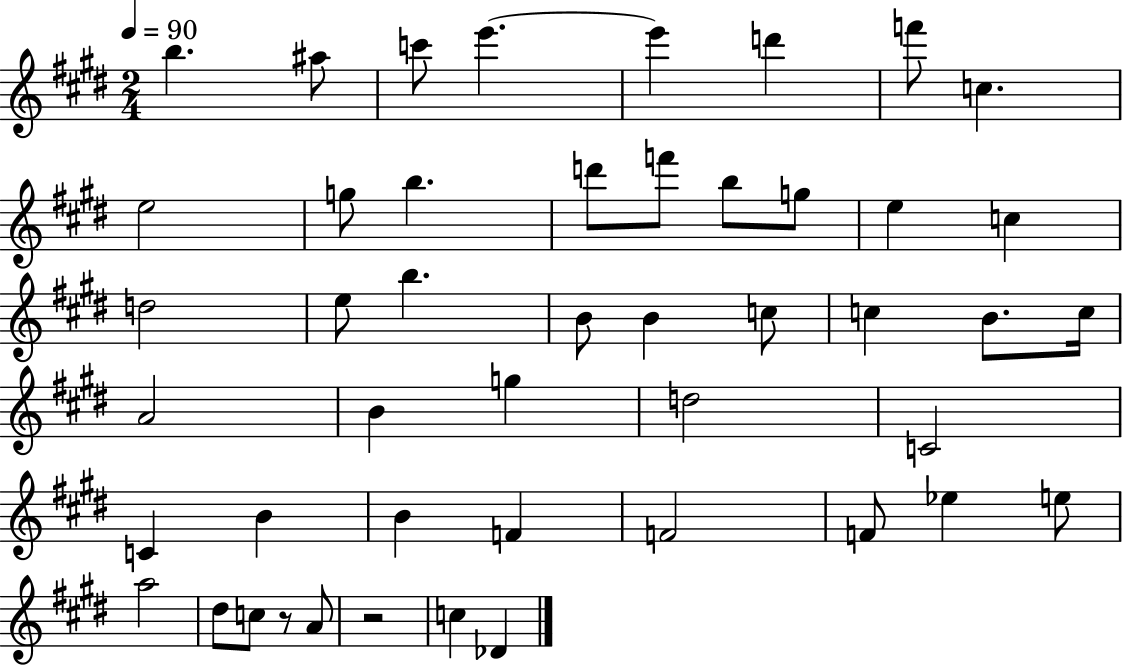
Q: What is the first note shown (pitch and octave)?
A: B5